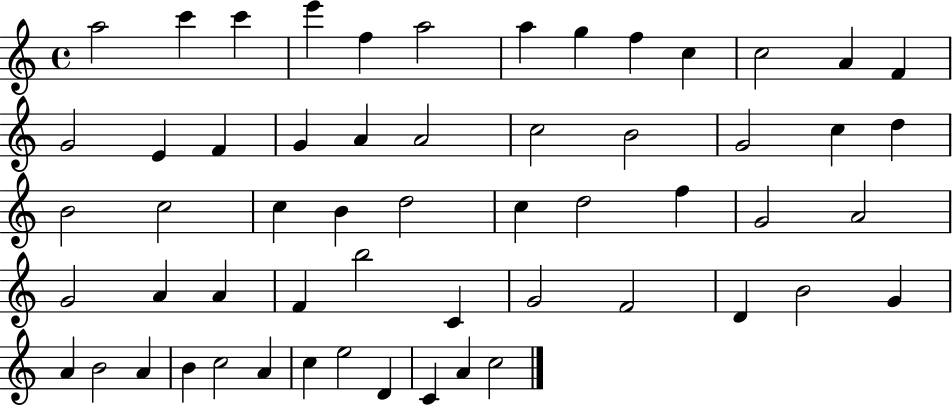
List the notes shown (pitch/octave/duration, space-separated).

A5/h C6/q C6/q E6/q F5/q A5/h A5/q G5/q F5/q C5/q C5/h A4/q F4/q G4/h E4/q F4/q G4/q A4/q A4/h C5/h B4/h G4/h C5/q D5/q B4/h C5/h C5/q B4/q D5/h C5/q D5/h F5/q G4/h A4/h G4/h A4/q A4/q F4/q B5/h C4/q G4/h F4/h D4/q B4/h G4/q A4/q B4/h A4/q B4/q C5/h A4/q C5/q E5/h D4/q C4/q A4/q C5/h